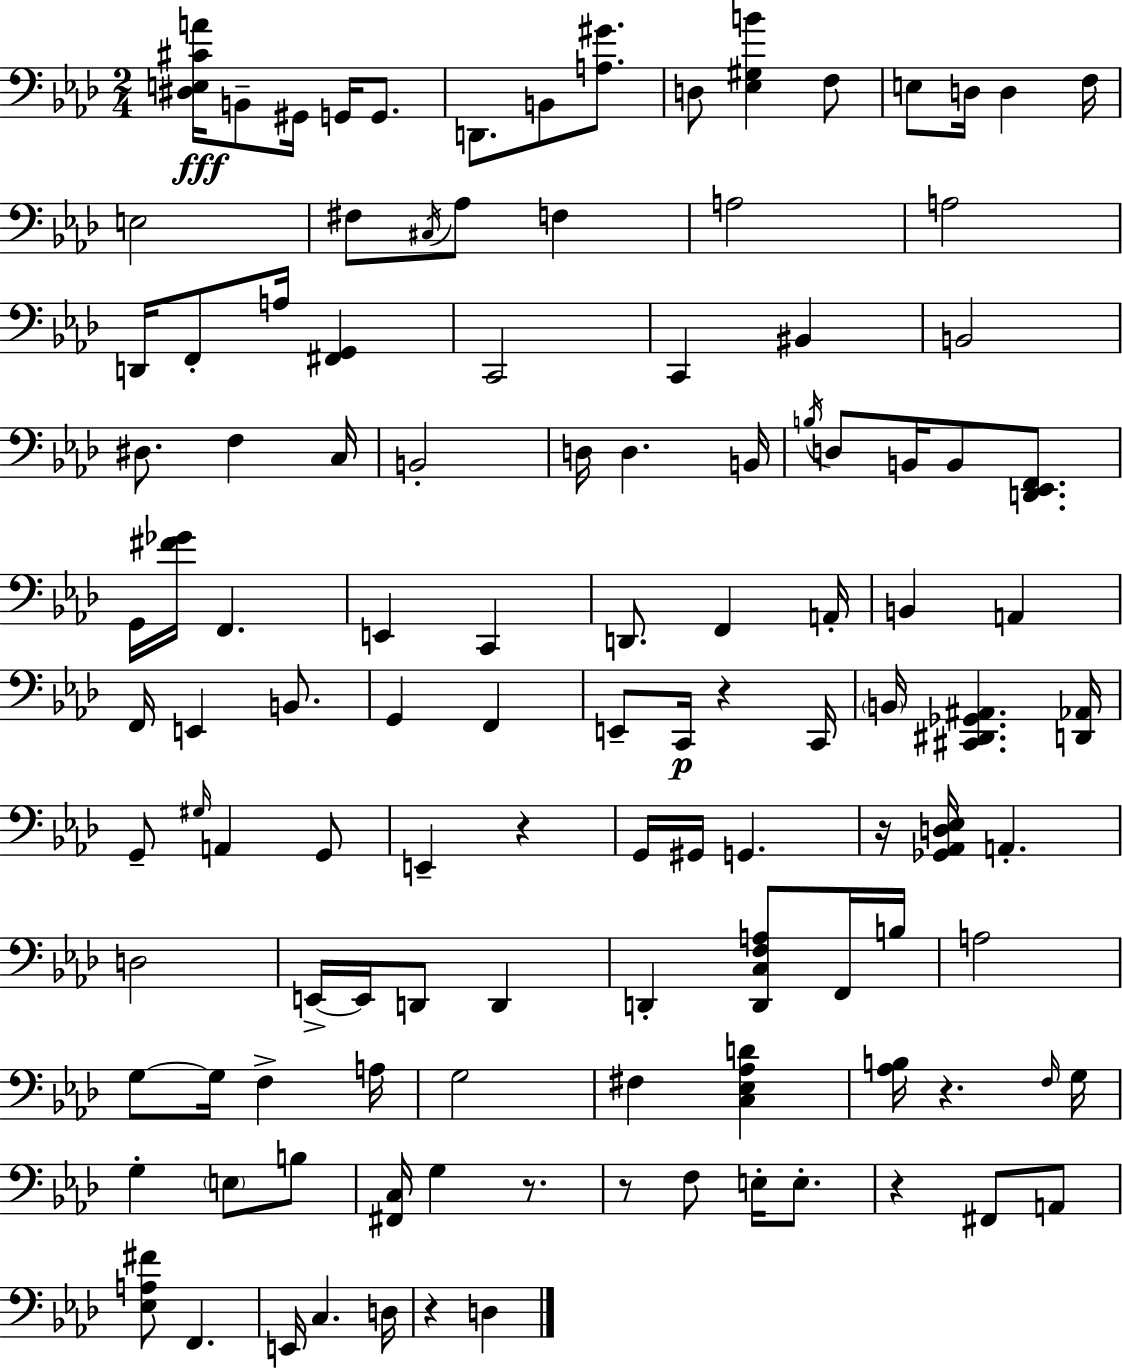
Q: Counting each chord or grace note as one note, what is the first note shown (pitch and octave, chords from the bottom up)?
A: [D#3,E3,C#4,A4]